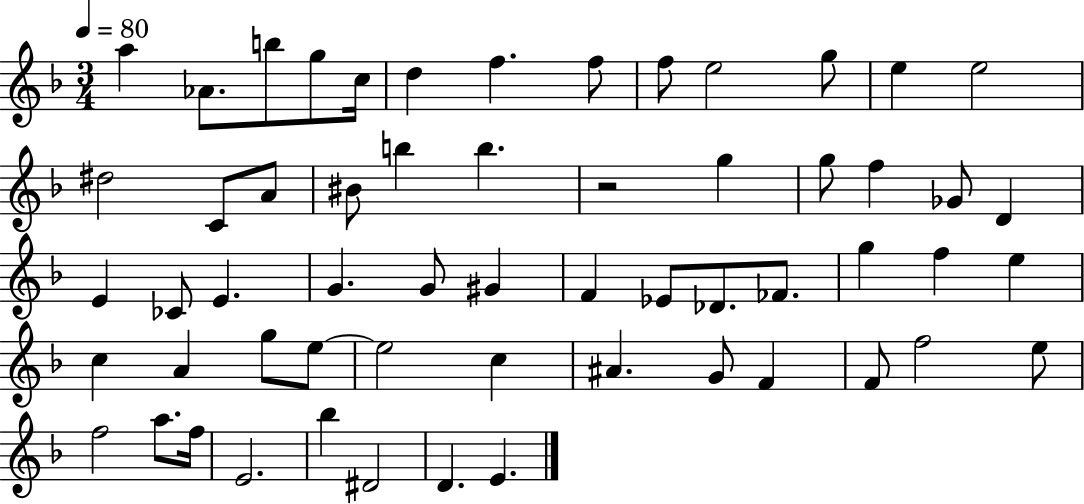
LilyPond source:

{
  \clef treble
  \numericTimeSignature
  \time 3/4
  \key f \major
  \tempo 4 = 80
  a''4 aes'8. b''8 g''8 c''16 | d''4 f''4. f''8 | f''8 e''2 g''8 | e''4 e''2 | \break dis''2 c'8 a'8 | bis'8 b''4 b''4. | r2 g''4 | g''8 f''4 ges'8 d'4 | \break e'4 ces'8 e'4. | g'4. g'8 gis'4 | f'4 ees'8 des'8. fes'8. | g''4 f''4 e''4 | \break c''4 a'4 g''8 e''8~ | e''2 c''4 | ais'4. g'8 f'4 | f'8 f''2 e''8 | \break f''2 a''8. f''16 | e'2. | bes''4 dis'2 | d'4. e'4. | \break \bar "|."
}